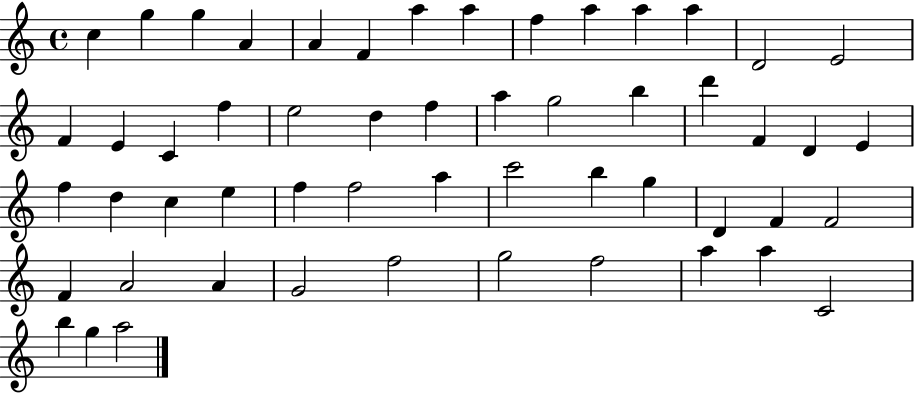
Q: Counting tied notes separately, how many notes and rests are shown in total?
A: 54